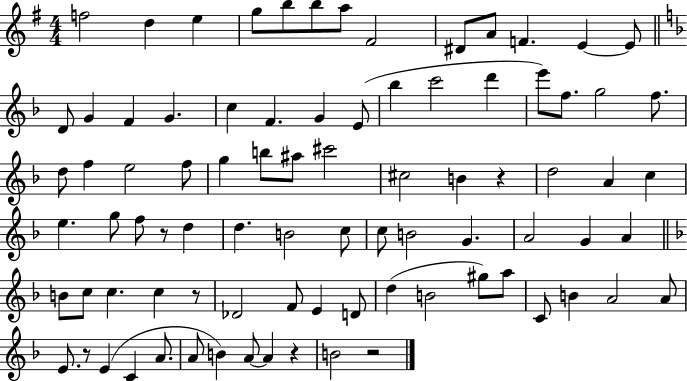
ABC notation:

X:1
T:
M:4/4
L:1/8
K:G
=f4 d2 e2 | g b b a F4 | ^D A =F3 E2- E ||
K:Dm
D G2 F2 G3 | c2 F3 G2 (E | b2 c'4 d'2 | e') f3/2 g4 f3/2 |
d f2 e4 f | g2 =b ^a ^c'4 | ^c4 =B2 z2 | d4 A2 c2 |
e3 g f z d2 | d3 =B4 c | c =B4 G3 | A4 G2 A2 ||
K:F
=B c c3 c2 z | _D4 F E2 =D | (d2 =B4 ^g) a | C =B2 A4 A |
E3/2 z (E2 C2 A3/2 | A =B2) A- A2 z2 | =B4 z4 |]